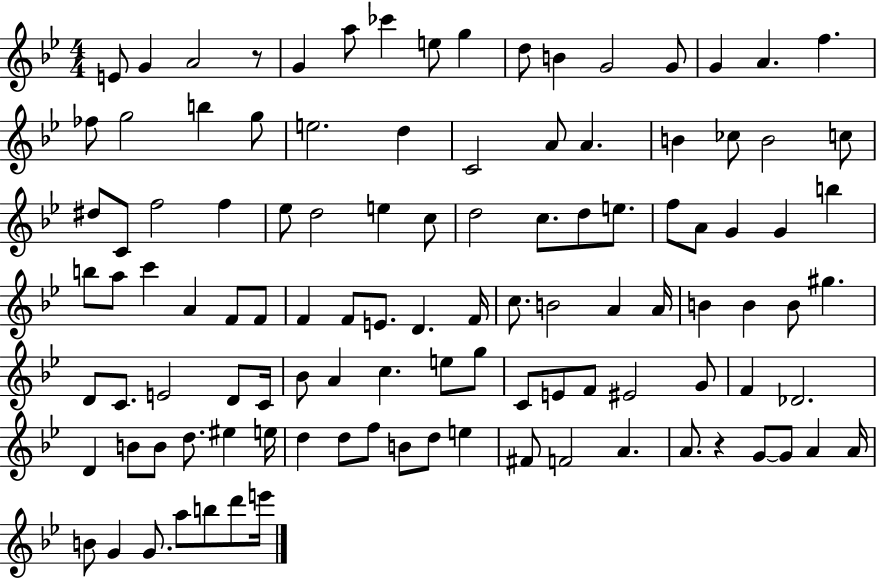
E4/e G4/q A4/h R/e G4/q A5/e Cb6/q E5/e G5/q D5/e B4/q G4/h G4/e G4/q A4/q. F5/q. Fb5/e G5/h B5/q G5/e E5/h. D5/q C4/h A4/e A4/q. B4/q Cb5/e B4/h C5/e D#5/e C4/e F5/h F5/q Eb5/e D5/h E5/q C5/e D5/h C5/e. D5/e E5/e. F5/e A4/e G4/q G4/q B5/q B5/e A5/e C6/q A4/q F4/e F4/e F4/q F4/e E4/e. D4/q. F4/s C5/e. B4/h A4/q A4/s B4/q B4/q B4/e G#5/q. D4/e C4/e. E4/h D4/e C4/s Bb4/e A4/q C5/q. E5/e G5/e C4/e E4/e F4/e E#4/h G4/e F4/q Db4/h. D4/q B4/e B4/e D5/e. E#5/q E5/s D5/q D5/e F5/e B4/e D5/e E5/q F#4/e F4/h A4/q. A4/e. R/q G4/e G4/e A4/q A4/s B4/e G4/q G4/e. A5/e B5/e D6/e E6/s